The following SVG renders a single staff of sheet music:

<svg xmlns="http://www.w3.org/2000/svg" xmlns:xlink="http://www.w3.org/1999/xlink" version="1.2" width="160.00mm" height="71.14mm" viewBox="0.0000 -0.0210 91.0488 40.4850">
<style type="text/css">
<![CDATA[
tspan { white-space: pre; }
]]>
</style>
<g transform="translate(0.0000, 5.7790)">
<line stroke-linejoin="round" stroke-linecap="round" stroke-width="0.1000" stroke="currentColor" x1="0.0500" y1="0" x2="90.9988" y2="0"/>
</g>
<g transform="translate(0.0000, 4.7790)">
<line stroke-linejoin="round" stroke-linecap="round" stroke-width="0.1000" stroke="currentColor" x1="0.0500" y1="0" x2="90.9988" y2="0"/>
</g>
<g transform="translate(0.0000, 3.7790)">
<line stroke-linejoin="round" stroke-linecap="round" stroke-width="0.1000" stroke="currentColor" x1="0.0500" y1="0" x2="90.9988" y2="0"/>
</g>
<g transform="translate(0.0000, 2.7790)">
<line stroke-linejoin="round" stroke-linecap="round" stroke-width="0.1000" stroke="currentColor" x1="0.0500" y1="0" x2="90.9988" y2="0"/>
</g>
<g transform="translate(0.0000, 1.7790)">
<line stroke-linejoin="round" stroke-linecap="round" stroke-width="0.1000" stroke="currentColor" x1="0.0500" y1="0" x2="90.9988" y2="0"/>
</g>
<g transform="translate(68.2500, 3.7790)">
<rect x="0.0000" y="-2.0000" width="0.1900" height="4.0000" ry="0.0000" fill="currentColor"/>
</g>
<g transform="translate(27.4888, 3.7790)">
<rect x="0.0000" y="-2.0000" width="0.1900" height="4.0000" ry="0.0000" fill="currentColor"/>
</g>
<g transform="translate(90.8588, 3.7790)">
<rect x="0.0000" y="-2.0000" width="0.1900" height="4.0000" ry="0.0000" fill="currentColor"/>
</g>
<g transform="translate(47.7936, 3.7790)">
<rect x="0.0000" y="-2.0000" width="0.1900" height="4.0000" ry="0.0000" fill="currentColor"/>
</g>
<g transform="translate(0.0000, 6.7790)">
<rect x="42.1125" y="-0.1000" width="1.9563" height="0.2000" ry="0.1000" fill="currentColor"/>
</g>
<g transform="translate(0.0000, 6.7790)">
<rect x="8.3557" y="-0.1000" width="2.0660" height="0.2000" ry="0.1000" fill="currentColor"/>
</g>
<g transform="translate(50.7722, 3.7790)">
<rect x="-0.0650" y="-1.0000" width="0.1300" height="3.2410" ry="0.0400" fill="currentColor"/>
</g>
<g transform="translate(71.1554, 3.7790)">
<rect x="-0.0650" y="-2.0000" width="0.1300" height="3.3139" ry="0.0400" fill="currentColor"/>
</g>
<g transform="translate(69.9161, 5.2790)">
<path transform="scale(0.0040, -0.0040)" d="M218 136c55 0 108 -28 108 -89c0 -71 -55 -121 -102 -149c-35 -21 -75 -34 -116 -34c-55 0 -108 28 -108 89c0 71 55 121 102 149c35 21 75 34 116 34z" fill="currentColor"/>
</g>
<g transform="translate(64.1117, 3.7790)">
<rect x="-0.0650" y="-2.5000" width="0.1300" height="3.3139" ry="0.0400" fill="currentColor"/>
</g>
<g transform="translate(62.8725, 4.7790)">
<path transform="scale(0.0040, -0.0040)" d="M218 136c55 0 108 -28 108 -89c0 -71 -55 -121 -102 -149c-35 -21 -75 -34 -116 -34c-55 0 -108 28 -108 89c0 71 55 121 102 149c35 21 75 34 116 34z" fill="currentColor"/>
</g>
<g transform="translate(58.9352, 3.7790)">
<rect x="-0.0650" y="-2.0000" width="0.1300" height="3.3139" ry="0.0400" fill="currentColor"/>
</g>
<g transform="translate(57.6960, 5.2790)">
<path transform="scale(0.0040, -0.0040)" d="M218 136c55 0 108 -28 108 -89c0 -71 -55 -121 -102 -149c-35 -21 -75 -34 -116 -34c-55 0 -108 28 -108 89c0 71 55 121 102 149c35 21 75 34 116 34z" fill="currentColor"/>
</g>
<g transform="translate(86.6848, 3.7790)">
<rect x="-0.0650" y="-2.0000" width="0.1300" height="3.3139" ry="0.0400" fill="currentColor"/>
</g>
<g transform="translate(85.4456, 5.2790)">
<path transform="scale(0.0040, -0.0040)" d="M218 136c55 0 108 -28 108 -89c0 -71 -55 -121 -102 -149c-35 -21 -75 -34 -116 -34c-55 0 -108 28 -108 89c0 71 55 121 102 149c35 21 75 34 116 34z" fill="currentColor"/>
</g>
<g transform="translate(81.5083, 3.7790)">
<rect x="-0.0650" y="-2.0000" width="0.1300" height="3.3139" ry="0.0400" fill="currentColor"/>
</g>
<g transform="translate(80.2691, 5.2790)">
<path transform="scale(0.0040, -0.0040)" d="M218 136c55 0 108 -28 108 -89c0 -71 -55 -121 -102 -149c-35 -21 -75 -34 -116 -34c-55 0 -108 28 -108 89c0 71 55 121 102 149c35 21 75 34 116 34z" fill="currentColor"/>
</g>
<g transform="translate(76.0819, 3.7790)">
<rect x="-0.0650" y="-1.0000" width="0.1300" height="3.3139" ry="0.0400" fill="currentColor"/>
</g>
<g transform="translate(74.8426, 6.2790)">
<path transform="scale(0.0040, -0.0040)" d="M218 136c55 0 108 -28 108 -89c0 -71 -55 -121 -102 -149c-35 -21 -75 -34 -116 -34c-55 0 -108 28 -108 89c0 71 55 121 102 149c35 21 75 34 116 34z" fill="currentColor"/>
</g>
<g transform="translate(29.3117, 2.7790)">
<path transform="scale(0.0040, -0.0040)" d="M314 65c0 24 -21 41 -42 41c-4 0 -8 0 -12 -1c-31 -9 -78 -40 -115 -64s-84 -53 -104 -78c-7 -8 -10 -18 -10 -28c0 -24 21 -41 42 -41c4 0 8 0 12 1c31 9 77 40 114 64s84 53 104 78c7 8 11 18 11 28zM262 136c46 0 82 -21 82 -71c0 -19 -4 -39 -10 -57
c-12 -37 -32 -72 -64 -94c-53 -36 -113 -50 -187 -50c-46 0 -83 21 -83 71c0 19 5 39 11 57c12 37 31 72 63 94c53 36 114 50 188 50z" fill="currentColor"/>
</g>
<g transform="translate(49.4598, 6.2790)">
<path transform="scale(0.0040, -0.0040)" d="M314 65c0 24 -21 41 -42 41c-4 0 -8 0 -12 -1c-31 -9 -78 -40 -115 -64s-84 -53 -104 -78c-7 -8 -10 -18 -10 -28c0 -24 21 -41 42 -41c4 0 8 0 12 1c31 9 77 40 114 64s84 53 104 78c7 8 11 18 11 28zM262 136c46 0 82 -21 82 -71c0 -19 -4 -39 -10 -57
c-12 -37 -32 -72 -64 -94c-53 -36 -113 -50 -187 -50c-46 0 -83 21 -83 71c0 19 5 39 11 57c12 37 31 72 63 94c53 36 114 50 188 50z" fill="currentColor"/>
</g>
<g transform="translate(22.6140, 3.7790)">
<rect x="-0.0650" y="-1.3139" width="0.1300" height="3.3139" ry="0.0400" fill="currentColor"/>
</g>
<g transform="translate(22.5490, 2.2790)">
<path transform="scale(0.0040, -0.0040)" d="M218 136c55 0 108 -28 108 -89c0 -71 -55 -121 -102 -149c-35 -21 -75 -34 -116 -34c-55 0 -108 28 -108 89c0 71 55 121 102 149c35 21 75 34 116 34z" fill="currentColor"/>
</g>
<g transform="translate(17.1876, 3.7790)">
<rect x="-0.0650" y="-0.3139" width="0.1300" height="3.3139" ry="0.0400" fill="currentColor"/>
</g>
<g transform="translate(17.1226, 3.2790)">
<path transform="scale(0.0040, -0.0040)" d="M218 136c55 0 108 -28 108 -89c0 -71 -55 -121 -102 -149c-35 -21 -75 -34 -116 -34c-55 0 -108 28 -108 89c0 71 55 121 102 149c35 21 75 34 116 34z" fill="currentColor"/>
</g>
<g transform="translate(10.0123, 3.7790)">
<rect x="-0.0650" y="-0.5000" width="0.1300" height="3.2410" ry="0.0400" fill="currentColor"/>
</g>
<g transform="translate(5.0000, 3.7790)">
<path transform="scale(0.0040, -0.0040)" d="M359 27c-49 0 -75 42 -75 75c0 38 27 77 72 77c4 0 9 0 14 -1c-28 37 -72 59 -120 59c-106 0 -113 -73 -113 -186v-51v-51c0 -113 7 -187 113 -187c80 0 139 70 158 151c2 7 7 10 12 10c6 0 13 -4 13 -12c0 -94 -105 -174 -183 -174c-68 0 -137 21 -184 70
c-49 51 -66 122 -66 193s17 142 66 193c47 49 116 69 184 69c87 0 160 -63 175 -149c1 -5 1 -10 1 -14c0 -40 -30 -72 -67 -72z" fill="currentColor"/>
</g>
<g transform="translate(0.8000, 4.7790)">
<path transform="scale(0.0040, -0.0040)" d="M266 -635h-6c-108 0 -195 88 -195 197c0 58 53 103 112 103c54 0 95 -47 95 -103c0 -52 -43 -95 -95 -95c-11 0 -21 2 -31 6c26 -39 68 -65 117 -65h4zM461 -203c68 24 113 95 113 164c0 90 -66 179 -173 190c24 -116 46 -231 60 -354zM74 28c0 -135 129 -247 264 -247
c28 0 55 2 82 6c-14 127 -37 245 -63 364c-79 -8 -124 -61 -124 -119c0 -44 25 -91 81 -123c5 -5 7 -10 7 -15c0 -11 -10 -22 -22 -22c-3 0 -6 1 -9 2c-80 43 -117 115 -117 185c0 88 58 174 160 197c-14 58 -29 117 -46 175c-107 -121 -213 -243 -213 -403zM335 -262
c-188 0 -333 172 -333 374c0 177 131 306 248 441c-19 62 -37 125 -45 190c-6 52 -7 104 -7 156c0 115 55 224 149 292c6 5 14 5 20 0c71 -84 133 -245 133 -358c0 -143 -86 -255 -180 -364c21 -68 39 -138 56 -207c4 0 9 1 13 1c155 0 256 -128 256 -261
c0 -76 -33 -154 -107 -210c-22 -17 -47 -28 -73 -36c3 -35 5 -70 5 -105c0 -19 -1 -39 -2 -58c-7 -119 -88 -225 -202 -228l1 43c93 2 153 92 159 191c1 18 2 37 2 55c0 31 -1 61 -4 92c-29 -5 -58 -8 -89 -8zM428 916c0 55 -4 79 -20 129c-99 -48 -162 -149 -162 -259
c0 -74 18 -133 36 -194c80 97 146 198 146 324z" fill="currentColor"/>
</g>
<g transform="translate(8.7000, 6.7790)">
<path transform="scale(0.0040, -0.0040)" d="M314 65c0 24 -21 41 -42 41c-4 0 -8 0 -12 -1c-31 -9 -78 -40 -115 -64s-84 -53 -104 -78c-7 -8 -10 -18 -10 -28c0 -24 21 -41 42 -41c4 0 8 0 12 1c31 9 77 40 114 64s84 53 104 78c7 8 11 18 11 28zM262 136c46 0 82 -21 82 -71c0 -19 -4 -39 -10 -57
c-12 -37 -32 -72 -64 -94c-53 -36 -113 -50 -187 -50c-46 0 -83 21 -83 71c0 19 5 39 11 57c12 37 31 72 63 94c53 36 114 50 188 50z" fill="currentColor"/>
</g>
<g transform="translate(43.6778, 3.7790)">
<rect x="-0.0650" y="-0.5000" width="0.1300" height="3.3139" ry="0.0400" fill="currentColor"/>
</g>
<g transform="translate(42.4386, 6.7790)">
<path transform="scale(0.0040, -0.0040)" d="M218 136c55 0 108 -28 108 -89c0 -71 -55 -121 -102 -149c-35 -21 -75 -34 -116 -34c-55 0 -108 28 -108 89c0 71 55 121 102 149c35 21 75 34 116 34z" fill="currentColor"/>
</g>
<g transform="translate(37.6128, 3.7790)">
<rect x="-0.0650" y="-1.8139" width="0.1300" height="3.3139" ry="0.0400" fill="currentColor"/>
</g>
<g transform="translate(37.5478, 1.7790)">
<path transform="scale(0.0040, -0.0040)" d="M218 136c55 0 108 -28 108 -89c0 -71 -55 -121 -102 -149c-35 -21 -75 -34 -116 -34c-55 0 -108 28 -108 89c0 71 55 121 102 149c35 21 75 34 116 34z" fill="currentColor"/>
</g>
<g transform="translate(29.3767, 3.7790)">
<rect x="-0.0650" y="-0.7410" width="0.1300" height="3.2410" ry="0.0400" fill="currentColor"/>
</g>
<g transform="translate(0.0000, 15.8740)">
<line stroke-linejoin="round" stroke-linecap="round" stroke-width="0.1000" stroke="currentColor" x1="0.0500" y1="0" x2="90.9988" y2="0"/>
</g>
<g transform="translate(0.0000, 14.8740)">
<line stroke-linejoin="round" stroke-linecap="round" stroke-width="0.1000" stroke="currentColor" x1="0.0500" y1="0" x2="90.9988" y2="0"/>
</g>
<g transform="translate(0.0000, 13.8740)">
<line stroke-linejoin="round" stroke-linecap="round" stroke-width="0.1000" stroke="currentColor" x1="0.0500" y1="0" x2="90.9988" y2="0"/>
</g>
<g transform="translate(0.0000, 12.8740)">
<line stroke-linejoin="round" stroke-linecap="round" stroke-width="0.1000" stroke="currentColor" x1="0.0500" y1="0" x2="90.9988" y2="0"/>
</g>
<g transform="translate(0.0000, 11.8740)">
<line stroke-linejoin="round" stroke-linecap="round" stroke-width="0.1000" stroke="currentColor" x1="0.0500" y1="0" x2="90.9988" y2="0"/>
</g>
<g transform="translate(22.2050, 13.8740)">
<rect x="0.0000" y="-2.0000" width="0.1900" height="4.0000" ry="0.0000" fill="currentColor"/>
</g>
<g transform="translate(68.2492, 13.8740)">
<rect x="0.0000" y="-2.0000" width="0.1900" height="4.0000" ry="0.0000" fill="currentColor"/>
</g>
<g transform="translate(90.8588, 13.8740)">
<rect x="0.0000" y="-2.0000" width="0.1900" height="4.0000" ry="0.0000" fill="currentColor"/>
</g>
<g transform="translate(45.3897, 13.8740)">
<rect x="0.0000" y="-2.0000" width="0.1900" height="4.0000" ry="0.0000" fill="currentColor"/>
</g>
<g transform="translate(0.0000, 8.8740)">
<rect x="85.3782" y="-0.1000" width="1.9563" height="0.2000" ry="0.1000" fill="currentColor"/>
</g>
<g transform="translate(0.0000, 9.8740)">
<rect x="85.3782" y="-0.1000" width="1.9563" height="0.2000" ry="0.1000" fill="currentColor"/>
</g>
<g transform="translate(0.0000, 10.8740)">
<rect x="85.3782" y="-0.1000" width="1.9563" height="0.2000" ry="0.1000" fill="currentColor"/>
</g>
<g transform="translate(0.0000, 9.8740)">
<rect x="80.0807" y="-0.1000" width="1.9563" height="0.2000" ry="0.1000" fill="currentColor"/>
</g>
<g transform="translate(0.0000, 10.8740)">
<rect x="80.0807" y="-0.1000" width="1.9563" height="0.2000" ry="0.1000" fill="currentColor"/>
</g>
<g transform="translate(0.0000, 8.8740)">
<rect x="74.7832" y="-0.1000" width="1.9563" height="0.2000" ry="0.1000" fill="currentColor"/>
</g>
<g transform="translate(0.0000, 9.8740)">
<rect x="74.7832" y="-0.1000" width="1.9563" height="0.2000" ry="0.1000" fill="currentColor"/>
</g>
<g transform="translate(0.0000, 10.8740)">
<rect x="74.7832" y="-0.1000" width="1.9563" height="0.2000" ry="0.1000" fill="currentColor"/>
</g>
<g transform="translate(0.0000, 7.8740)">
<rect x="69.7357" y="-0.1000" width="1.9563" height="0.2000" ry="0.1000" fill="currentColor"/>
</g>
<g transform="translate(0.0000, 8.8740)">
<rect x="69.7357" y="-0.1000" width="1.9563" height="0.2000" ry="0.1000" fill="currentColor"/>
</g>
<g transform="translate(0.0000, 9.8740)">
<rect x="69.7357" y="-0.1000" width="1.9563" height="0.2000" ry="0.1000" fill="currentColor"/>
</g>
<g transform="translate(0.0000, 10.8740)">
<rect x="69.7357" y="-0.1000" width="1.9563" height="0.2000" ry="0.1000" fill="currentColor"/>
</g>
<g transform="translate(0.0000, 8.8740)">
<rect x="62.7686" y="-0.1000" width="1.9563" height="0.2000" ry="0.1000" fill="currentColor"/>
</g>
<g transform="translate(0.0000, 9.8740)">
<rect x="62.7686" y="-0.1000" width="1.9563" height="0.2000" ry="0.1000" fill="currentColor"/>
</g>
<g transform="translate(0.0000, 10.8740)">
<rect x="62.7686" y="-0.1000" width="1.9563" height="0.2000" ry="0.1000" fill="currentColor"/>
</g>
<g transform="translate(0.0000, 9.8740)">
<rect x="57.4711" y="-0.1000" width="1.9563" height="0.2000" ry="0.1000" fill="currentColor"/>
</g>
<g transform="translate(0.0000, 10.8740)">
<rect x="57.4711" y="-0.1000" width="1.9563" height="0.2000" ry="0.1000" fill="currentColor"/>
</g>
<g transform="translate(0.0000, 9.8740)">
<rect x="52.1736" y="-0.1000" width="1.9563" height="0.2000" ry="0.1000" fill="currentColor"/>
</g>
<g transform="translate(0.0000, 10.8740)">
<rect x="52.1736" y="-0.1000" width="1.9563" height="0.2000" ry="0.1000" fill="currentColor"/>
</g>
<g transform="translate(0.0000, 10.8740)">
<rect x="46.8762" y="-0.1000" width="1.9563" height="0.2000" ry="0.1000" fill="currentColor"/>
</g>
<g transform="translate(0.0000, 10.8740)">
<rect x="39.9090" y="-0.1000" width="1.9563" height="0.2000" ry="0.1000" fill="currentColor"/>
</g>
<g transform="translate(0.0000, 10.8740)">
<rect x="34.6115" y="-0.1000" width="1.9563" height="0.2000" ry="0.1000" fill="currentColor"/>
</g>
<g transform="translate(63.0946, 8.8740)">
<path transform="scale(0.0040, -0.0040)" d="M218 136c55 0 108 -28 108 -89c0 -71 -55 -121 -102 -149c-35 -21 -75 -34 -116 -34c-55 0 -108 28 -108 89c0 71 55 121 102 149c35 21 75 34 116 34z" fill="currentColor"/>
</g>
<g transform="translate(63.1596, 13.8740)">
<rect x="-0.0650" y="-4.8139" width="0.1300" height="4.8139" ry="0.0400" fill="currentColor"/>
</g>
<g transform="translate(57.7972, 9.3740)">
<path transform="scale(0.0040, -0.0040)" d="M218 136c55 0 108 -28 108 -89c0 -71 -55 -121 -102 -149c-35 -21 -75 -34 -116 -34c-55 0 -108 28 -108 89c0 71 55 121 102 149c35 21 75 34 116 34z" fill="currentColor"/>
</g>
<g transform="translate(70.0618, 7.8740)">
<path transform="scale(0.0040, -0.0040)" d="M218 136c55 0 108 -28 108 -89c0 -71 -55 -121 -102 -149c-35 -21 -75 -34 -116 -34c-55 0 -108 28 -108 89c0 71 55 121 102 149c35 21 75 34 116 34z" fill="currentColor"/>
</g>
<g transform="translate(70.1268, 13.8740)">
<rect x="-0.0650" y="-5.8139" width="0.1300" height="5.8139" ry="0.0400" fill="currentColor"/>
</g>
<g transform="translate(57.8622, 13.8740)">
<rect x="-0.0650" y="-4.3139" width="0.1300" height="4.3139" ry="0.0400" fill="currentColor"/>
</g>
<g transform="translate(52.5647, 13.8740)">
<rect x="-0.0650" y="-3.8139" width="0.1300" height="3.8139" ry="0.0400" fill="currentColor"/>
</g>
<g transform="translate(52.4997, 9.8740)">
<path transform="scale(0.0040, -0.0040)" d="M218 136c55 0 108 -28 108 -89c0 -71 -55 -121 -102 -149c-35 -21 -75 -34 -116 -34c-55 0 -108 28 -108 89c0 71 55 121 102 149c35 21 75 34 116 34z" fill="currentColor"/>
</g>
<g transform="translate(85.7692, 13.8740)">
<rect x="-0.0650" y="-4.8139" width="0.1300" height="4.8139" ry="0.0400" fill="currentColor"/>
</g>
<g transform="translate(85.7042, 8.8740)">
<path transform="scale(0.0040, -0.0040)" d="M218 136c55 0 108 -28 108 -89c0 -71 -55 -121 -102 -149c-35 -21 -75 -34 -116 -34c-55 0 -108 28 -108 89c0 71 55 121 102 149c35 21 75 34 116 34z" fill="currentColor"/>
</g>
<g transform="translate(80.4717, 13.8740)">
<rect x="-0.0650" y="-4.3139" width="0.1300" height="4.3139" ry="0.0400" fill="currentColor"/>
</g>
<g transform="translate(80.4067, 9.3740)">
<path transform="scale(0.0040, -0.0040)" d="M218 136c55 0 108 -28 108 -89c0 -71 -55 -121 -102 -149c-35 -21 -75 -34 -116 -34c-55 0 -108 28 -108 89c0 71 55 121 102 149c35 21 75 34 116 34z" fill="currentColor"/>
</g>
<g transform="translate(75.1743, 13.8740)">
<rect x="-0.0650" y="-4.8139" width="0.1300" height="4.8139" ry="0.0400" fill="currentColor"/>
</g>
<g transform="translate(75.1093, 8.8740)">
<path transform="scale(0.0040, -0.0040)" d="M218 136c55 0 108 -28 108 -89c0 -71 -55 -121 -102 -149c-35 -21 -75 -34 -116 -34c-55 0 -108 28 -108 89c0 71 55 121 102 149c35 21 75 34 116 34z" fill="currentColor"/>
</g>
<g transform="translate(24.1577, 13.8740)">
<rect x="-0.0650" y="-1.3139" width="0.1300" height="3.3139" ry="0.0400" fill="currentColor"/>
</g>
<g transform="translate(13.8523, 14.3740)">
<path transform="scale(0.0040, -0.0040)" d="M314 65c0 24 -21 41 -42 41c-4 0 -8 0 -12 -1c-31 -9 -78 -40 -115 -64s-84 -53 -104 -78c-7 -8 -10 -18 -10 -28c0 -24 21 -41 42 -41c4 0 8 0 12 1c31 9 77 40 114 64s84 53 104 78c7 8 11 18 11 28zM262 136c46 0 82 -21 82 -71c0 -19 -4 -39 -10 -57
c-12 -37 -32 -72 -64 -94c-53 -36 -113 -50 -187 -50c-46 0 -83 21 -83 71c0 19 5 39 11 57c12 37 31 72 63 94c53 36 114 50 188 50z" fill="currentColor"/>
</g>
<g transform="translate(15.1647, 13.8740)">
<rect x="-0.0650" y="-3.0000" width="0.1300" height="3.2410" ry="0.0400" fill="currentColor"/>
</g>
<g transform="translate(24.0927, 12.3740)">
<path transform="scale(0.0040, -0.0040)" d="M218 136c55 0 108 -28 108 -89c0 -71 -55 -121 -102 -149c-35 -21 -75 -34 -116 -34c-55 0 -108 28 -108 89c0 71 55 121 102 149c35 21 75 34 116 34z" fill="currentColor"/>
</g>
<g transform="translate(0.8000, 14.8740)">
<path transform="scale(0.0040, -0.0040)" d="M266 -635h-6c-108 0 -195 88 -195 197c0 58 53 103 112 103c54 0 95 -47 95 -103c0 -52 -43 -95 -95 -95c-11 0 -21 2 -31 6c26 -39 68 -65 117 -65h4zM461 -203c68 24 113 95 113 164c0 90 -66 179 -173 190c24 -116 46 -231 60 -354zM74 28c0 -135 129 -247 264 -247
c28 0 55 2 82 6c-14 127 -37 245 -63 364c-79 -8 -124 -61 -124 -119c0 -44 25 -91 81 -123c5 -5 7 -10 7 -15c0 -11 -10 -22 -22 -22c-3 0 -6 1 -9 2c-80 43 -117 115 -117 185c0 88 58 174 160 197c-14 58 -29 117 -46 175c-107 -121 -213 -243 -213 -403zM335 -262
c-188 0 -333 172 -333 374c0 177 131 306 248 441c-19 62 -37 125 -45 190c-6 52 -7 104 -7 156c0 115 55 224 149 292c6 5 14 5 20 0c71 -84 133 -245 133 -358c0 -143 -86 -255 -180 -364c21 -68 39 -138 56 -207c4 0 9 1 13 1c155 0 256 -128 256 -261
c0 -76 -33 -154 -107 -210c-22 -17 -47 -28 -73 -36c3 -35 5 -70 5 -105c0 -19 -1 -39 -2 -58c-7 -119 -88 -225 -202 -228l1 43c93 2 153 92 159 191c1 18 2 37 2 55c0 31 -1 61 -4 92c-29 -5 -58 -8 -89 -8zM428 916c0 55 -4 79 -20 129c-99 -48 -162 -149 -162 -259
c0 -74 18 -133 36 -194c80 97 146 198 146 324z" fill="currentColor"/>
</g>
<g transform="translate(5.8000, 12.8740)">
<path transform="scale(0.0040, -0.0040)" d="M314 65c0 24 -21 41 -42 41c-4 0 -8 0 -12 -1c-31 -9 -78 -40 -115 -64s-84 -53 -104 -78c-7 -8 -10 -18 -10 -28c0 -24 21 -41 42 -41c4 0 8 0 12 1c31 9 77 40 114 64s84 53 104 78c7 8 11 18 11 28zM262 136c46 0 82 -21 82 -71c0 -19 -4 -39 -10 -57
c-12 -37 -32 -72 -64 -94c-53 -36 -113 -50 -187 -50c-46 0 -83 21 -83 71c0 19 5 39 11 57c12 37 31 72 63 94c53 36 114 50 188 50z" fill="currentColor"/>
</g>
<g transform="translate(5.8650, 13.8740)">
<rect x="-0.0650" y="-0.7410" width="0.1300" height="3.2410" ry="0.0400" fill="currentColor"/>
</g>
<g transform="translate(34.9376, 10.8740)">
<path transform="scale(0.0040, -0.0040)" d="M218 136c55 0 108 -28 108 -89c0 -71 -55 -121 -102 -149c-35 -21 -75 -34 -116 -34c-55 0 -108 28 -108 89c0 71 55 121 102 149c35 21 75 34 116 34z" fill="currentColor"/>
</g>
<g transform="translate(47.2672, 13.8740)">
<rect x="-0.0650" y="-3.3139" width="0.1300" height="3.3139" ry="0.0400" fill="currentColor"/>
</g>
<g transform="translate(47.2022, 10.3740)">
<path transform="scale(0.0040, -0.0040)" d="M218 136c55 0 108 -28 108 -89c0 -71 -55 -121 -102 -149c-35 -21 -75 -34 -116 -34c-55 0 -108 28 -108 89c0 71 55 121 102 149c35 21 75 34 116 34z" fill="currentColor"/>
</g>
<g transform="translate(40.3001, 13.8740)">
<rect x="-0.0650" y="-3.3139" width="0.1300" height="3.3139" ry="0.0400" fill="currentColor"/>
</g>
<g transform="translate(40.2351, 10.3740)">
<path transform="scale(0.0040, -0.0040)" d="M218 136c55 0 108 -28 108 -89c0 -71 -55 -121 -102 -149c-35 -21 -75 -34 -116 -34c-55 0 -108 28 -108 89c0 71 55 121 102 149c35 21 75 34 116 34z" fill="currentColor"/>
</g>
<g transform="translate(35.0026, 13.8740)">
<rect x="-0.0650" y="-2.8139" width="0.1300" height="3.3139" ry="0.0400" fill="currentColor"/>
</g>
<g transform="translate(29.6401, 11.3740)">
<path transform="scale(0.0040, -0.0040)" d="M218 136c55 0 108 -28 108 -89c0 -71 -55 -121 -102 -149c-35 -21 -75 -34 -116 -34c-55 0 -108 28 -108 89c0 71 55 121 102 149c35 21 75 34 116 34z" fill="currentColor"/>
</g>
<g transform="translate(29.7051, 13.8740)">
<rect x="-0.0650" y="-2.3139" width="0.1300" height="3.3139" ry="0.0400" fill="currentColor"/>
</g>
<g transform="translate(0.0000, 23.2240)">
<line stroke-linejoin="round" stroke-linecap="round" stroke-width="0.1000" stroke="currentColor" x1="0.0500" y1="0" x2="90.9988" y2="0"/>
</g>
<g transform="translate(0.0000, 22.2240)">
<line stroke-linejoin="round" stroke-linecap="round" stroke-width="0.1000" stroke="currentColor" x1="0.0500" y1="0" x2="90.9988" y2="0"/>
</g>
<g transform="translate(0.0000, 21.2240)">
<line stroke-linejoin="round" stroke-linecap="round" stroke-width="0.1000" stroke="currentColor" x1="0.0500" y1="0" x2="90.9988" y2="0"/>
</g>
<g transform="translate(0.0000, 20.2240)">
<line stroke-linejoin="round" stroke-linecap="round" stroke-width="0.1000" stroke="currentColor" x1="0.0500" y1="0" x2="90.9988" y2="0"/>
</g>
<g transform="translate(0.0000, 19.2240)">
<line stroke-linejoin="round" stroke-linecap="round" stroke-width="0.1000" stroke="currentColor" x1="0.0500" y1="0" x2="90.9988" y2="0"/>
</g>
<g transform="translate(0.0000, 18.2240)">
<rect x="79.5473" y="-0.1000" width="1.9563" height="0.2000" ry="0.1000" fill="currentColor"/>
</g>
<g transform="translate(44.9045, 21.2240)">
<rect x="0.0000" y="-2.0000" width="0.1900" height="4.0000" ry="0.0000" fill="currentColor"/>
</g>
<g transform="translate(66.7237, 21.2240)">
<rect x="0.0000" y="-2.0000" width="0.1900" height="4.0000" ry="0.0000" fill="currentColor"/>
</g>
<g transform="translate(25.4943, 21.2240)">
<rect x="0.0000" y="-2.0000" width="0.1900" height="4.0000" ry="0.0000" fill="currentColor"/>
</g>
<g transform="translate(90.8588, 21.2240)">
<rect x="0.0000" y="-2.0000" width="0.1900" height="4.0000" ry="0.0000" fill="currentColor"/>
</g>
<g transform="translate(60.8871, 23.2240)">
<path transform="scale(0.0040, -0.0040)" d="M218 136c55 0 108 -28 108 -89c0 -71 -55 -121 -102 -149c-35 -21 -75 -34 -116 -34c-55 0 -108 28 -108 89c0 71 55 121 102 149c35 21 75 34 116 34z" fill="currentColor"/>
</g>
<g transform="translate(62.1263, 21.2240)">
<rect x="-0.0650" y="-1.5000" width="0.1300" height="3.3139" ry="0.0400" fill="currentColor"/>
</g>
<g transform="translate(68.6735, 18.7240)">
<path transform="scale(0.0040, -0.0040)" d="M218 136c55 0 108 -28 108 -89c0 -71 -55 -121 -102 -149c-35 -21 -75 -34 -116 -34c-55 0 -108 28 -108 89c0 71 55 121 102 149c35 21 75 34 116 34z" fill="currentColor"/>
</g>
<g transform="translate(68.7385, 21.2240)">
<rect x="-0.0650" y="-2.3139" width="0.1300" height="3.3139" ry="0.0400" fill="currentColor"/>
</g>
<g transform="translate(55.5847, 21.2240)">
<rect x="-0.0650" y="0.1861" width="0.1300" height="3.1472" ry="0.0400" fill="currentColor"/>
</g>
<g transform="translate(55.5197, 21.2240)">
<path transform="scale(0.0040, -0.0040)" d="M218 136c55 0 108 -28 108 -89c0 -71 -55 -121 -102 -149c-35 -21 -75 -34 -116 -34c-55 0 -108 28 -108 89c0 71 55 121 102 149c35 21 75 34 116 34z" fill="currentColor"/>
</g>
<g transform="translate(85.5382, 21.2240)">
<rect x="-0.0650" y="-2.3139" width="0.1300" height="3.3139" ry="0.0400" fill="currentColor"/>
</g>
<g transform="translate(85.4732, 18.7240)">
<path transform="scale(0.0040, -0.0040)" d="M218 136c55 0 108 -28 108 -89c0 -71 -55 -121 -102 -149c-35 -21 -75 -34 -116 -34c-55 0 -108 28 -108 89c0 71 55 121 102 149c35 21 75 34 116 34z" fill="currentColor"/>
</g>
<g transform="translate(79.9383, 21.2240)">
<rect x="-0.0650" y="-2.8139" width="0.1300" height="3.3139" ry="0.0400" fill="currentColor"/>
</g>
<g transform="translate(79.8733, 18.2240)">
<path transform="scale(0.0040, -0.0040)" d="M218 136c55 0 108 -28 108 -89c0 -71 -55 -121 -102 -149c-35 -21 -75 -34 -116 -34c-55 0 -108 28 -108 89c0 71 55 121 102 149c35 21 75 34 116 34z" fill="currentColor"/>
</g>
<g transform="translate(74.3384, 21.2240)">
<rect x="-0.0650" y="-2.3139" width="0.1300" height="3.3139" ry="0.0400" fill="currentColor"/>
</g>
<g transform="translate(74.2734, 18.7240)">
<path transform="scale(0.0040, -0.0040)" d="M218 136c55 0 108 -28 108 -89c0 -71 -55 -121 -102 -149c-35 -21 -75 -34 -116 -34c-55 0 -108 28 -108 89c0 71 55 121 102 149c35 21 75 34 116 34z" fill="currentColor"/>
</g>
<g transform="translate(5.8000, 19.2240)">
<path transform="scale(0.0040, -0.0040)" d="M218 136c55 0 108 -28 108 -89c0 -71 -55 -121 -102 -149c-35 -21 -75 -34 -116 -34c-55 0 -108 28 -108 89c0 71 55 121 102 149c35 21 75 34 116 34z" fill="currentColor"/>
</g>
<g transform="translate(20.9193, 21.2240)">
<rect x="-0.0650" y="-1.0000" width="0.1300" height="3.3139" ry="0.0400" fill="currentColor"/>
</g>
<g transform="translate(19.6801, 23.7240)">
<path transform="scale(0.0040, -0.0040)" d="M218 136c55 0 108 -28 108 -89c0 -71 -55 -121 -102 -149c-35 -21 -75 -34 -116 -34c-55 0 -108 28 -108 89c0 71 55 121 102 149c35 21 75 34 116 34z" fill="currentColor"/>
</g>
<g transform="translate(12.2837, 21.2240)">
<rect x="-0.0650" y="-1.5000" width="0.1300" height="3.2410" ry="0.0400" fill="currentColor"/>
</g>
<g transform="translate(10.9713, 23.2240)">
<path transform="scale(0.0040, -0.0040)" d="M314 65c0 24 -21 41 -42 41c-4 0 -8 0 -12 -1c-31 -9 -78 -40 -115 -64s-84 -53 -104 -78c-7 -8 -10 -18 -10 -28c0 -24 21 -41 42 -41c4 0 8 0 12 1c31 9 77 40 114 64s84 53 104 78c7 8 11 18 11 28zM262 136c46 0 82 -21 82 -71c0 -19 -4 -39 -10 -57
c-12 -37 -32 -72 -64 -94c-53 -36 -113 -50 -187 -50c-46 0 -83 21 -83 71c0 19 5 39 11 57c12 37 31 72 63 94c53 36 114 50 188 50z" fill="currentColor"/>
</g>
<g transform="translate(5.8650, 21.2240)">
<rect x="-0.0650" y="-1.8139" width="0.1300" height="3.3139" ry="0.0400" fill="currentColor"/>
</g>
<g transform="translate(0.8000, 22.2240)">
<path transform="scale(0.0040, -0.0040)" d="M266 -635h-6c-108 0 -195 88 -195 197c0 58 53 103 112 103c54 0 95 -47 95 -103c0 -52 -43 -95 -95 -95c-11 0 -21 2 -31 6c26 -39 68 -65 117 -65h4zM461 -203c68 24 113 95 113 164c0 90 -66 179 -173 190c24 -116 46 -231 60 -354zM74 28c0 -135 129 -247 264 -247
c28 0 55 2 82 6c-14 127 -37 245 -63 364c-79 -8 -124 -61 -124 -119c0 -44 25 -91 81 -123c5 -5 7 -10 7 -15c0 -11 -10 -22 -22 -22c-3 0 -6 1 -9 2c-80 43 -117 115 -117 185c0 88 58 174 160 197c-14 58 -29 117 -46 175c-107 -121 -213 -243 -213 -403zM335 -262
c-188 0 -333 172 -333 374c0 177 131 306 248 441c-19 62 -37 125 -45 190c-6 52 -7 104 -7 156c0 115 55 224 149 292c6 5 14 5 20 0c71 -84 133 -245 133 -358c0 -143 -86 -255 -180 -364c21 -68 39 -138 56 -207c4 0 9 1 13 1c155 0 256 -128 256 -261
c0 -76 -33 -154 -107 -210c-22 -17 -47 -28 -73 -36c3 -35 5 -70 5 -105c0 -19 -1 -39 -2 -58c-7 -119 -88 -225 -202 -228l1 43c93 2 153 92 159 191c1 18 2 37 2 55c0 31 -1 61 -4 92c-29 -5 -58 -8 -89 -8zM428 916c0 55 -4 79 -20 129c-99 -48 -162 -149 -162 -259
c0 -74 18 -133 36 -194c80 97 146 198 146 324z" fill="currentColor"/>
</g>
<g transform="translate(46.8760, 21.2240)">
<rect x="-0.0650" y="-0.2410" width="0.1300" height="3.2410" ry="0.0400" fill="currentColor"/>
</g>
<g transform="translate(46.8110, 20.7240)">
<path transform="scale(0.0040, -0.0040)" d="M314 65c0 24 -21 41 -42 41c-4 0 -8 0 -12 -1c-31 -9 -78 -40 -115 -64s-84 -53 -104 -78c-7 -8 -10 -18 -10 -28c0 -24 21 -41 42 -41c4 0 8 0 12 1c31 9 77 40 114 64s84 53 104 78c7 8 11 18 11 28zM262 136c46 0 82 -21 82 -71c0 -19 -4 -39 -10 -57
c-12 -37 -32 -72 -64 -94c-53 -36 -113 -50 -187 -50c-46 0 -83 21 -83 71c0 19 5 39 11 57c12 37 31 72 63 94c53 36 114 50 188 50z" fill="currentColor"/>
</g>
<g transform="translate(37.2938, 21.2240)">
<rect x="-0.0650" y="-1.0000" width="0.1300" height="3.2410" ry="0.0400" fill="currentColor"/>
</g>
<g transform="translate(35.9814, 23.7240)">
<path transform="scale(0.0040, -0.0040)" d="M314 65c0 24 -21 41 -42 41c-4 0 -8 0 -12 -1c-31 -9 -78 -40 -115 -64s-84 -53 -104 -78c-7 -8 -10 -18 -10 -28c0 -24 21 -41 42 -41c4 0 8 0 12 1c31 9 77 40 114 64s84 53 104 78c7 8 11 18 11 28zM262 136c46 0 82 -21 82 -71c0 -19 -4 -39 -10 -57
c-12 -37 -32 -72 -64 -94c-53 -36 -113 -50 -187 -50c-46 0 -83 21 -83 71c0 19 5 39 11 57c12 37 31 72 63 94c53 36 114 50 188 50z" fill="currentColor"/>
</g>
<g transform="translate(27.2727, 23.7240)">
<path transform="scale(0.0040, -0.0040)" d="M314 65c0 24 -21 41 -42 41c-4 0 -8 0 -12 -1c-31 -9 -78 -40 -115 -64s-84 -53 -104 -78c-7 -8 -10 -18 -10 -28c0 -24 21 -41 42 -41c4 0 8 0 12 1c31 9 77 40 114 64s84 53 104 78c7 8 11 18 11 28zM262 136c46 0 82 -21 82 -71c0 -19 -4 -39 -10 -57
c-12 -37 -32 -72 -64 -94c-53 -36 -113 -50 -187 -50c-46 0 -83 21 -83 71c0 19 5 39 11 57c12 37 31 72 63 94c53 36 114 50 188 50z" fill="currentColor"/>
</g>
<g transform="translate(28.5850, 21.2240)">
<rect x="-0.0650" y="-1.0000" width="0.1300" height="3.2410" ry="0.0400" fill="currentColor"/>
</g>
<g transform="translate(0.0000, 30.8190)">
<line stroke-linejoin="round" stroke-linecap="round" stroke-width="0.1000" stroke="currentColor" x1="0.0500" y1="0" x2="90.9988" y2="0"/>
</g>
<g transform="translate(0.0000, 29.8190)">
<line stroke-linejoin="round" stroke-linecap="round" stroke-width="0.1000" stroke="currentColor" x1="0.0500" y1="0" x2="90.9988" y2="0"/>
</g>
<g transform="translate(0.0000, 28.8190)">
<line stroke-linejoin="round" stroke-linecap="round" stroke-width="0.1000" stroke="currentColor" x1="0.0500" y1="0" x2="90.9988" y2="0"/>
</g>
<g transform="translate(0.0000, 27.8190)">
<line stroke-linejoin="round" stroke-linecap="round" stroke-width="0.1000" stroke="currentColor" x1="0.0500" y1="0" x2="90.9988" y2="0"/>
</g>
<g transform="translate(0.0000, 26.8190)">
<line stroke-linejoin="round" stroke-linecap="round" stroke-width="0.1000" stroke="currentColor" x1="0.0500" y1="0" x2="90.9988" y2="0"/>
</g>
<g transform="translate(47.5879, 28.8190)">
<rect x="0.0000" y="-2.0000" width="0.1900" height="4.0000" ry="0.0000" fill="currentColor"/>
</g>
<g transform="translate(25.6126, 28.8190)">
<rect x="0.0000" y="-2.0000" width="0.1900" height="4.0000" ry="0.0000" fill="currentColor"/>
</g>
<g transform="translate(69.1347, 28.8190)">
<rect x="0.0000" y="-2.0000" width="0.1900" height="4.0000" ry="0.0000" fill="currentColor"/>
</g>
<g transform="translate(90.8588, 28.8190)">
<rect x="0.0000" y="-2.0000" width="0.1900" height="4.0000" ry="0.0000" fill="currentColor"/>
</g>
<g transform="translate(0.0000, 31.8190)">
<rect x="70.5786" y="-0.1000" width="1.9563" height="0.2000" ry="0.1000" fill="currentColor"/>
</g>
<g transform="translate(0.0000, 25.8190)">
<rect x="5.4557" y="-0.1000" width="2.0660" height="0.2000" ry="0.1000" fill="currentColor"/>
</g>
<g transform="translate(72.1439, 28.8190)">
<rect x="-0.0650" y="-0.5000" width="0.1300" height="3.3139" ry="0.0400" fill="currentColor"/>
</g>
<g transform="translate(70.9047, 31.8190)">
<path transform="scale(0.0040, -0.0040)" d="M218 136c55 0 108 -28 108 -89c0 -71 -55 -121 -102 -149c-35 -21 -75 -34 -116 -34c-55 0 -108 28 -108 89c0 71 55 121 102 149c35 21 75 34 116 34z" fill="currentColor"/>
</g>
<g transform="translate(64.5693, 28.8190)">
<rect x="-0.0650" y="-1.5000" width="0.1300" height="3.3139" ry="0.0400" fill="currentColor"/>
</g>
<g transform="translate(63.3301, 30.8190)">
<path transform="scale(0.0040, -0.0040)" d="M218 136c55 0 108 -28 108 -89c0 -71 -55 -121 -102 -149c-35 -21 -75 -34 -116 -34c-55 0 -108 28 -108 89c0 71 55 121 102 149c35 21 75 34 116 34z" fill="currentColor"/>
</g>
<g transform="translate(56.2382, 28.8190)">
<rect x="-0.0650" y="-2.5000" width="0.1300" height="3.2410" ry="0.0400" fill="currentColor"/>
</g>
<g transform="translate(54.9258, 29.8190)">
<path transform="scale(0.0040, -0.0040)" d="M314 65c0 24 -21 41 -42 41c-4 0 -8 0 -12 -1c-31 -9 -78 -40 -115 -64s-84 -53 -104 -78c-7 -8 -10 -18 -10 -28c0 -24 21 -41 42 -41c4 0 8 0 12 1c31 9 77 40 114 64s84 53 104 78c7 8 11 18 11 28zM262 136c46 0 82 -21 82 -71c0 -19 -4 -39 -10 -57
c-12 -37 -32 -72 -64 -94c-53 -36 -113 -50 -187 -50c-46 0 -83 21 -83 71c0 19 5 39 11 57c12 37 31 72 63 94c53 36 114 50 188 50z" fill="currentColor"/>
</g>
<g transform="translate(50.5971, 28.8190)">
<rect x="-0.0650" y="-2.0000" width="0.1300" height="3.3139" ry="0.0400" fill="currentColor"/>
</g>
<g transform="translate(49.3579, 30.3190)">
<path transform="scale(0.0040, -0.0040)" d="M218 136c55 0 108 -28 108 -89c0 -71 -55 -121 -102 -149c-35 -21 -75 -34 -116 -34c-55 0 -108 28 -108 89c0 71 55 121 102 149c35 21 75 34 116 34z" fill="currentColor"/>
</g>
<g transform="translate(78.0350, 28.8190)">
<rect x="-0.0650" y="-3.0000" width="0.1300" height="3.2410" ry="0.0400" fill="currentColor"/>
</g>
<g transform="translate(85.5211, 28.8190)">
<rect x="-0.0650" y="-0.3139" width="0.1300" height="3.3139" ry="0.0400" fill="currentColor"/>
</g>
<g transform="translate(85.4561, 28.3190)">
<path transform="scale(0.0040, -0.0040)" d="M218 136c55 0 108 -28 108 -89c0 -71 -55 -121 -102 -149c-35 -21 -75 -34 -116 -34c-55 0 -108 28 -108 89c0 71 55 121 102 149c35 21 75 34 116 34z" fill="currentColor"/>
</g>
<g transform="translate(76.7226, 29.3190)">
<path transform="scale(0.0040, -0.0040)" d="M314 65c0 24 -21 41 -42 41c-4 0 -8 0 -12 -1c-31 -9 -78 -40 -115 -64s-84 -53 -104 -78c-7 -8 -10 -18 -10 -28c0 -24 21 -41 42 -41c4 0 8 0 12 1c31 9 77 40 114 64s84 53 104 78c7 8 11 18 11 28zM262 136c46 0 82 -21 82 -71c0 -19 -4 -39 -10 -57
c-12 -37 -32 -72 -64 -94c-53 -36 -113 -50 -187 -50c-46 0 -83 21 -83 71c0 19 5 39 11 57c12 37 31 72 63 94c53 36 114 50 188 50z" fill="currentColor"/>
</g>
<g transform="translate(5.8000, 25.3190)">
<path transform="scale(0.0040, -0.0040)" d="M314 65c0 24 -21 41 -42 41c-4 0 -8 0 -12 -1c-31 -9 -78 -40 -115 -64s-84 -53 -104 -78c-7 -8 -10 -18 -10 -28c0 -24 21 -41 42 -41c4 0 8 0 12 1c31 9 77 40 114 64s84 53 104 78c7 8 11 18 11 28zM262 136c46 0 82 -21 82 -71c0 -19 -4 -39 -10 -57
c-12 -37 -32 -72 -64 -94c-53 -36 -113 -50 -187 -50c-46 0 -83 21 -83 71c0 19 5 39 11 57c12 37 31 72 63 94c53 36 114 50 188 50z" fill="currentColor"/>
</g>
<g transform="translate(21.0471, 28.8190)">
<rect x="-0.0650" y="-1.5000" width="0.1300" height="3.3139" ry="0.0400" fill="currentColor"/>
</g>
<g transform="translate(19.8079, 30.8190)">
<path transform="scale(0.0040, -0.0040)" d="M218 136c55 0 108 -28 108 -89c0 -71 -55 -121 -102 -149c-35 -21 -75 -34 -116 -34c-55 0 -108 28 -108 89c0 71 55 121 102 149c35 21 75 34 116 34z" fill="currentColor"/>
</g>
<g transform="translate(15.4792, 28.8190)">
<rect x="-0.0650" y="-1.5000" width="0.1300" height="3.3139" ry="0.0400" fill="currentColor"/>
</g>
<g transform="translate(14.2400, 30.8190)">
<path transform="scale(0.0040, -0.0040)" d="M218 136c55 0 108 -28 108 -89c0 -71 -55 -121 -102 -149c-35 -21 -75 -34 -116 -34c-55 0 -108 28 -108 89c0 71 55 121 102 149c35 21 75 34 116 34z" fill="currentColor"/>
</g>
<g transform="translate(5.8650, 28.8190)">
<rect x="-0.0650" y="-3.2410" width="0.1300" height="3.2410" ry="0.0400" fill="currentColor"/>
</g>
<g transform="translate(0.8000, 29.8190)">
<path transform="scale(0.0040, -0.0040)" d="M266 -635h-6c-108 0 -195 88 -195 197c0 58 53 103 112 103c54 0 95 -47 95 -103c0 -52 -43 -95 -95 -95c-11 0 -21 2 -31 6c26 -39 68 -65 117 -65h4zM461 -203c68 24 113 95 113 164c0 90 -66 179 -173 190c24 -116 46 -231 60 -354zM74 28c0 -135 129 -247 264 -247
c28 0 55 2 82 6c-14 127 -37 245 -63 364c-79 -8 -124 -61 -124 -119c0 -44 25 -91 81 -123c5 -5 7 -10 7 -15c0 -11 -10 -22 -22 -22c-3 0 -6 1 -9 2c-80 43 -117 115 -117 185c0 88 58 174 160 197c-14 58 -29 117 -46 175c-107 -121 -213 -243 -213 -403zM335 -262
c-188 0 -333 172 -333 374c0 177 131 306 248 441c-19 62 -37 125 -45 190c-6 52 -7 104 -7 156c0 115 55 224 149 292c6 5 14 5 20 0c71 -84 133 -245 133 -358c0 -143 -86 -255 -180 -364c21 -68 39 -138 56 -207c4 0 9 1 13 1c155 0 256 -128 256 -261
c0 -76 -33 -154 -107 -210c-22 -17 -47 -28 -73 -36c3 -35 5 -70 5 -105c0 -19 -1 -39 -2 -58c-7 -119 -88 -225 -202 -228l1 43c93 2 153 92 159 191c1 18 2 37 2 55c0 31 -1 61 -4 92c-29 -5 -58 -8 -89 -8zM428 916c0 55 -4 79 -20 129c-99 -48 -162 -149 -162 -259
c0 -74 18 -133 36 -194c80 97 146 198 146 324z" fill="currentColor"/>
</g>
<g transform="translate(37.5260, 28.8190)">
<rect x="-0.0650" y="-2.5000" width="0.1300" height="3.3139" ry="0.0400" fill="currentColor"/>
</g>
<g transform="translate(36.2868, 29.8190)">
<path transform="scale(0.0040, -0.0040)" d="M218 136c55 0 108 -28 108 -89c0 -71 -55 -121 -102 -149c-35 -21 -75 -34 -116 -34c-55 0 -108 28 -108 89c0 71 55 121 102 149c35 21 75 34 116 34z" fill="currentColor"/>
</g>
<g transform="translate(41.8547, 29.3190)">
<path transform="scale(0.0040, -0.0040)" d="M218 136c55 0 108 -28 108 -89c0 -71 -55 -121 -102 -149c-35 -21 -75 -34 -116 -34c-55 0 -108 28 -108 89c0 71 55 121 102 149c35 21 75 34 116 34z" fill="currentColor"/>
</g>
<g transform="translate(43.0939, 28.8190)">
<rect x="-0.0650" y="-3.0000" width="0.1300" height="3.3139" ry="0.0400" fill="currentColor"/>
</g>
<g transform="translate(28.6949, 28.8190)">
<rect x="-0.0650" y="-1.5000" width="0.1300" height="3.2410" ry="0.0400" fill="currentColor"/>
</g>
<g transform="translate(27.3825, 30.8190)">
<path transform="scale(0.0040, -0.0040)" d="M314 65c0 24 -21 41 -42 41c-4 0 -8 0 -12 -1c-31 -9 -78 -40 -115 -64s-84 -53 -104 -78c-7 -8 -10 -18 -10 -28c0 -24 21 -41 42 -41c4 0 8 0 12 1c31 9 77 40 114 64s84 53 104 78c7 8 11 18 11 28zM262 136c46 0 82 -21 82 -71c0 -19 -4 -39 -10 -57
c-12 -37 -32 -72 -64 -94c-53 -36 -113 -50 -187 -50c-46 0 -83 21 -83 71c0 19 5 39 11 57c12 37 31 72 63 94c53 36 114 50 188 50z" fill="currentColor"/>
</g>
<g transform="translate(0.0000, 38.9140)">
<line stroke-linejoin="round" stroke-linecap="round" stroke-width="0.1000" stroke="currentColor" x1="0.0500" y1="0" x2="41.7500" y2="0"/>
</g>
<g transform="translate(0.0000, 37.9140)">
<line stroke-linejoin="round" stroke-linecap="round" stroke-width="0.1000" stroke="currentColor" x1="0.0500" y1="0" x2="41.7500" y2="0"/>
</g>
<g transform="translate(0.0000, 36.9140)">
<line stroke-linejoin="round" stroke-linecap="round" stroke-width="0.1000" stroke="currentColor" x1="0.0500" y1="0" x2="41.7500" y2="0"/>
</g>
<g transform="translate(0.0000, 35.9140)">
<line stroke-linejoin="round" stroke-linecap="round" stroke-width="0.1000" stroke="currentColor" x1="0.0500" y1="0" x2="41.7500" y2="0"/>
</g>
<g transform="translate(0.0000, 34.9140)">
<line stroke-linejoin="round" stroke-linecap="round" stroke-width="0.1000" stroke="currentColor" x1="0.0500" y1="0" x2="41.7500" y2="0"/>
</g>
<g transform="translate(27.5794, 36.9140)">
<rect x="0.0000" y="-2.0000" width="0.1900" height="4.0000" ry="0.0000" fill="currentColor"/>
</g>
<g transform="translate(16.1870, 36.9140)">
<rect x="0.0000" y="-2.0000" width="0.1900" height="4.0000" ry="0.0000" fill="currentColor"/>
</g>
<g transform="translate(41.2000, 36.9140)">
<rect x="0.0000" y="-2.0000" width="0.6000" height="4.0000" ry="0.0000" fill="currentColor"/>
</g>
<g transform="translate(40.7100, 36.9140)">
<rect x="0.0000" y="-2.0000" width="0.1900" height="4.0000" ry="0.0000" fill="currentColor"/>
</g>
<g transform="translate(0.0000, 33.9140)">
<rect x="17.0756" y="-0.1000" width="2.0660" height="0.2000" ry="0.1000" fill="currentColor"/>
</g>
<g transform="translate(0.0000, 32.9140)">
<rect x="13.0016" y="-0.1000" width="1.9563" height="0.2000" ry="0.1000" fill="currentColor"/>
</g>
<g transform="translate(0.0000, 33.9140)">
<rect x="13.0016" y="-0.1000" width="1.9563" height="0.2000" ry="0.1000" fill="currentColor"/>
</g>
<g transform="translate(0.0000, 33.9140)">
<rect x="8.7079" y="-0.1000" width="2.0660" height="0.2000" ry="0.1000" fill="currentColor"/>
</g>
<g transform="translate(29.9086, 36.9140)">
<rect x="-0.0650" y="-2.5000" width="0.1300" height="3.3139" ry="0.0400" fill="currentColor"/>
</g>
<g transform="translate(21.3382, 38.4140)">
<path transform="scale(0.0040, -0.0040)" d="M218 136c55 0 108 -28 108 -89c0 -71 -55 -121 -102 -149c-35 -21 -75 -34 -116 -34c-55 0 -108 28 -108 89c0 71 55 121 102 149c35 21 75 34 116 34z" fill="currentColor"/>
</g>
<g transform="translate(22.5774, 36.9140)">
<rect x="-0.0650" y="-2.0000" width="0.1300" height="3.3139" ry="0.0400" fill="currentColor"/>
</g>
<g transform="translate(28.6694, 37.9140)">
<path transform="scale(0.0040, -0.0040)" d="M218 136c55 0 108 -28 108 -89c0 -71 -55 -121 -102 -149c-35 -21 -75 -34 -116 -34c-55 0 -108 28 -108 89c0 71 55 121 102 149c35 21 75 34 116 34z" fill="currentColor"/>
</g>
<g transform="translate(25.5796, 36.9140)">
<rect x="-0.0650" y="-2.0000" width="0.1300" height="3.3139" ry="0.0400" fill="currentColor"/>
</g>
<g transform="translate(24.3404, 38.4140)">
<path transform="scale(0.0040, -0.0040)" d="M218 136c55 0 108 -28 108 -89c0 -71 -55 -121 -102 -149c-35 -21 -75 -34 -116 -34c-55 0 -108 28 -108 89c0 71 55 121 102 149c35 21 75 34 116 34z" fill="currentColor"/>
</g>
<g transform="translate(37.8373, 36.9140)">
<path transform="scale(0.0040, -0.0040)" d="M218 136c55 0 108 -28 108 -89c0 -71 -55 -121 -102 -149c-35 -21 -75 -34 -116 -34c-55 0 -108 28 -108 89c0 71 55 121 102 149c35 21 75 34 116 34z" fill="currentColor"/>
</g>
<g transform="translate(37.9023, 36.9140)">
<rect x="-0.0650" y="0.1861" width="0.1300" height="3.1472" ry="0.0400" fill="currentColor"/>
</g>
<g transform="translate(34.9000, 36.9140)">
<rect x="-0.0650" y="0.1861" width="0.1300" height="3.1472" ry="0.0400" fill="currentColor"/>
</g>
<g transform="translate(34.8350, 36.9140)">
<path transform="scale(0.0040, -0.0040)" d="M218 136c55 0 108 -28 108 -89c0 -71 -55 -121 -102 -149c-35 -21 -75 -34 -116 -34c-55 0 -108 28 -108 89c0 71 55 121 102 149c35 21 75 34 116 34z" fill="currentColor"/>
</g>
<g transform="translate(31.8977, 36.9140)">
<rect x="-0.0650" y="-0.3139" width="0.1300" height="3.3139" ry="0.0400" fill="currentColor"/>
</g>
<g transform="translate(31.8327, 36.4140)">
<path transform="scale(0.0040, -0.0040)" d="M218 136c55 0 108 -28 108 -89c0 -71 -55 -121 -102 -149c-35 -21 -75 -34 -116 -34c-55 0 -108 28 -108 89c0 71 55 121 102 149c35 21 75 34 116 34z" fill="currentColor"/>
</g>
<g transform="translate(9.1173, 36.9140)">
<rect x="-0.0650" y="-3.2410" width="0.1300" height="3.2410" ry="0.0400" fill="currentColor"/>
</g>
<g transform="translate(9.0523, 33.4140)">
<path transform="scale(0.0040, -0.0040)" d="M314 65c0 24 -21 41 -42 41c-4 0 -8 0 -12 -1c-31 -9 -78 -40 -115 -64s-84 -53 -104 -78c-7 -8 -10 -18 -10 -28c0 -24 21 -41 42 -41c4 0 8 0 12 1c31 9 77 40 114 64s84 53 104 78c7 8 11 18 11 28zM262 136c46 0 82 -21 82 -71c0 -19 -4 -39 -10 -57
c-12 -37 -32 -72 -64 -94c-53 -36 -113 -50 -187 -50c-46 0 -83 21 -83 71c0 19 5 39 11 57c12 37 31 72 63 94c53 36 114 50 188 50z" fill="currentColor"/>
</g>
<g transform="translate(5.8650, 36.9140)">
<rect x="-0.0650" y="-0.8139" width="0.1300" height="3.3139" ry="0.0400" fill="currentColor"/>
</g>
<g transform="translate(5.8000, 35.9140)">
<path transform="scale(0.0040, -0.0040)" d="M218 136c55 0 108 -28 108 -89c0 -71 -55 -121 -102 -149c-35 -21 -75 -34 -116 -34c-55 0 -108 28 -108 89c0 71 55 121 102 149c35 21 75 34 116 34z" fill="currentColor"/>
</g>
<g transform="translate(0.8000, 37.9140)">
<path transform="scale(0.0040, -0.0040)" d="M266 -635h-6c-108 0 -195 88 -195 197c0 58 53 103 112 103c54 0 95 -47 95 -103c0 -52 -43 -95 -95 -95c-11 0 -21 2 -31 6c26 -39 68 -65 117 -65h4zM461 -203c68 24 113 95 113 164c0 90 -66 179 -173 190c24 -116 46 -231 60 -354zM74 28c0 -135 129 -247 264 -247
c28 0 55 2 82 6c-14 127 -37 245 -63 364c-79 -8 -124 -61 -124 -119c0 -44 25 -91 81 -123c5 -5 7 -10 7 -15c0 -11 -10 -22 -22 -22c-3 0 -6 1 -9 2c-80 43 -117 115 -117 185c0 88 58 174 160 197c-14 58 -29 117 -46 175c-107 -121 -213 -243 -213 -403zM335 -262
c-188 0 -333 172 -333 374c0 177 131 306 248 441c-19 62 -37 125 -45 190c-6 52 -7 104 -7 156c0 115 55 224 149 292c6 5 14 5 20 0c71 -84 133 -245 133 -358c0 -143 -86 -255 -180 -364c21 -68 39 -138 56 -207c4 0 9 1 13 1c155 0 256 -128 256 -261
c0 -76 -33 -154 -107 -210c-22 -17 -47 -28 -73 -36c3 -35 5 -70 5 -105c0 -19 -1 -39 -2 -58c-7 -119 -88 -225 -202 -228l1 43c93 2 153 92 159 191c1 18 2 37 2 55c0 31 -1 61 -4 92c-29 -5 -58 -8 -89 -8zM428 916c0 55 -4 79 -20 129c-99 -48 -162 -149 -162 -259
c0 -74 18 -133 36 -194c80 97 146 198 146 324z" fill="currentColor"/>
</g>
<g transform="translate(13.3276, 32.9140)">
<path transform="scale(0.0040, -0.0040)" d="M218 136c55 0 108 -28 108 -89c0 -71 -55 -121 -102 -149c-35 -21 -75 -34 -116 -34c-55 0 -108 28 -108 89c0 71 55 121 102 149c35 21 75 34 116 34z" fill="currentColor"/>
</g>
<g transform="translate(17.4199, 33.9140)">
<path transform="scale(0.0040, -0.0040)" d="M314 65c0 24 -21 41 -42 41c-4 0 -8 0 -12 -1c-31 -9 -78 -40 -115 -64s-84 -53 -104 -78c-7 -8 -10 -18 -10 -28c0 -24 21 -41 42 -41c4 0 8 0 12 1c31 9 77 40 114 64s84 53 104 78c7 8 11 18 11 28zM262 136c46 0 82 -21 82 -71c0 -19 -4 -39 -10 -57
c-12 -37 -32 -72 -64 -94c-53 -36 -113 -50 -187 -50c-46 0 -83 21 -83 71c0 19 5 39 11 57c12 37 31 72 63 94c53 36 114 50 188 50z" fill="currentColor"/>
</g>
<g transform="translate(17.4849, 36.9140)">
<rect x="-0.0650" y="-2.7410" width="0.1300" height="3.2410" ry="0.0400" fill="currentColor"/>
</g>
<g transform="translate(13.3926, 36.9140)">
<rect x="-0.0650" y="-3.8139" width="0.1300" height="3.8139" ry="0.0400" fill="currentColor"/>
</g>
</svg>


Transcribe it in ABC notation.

X:1
T:
M:C
L:1/8
K:C
C4 c2 e2 | d4 f2 C2 | D4 F2 G2 | F2 D2 F2 F2 |
d4 A4 | e2 g2 a2 b2 | b2 c'2 d'2 e'2 | g'2 e'2 d'2 e'2 |
f2 E4 D2 | D4 D4 | c4 B2 E2 | g2 g2 a2 g2 |
b4 E2 E2 | E4 G2 A2 | F2 G4 E2 | C2 A4 c2 |
d2 b4 c'2 | a4 F2 F2 | G2 c2 B2 B2 |]